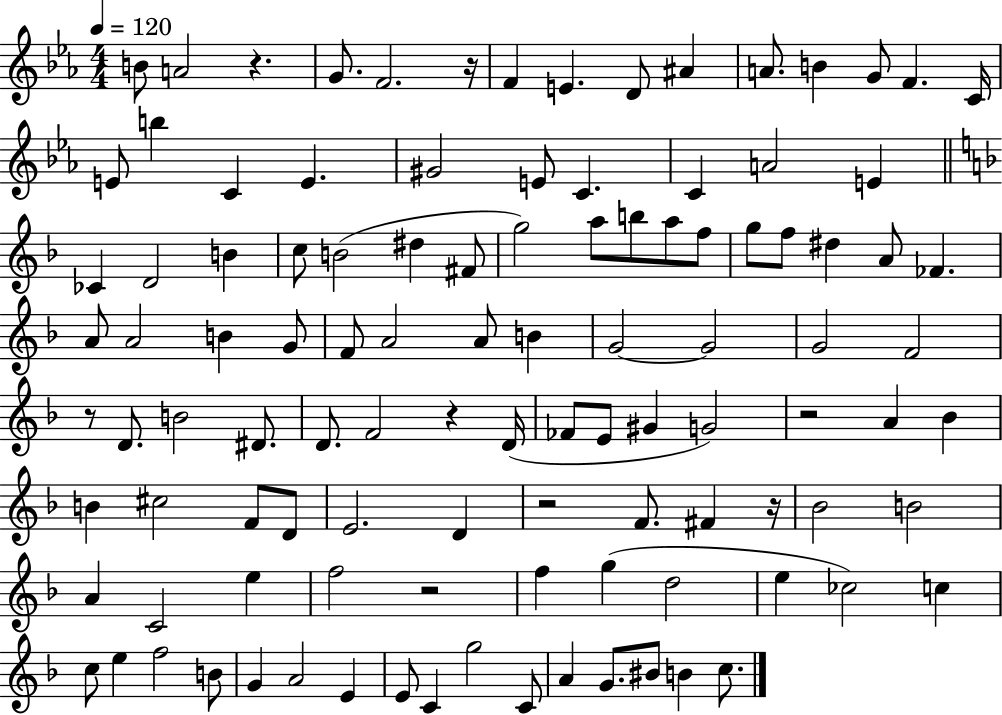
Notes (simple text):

B4/e A4/h R/q. G4/e. F4/h. R/s F4/q E4/q. D4/e A#4/q A4/e. B4/q G4/e F4/q. C4/s E4/e B5/q C4/q E4/q. G#4/h E4/e C4/q. C4/q A4/h E4/q Cb4/q D4/h B4/q C5/e B4/h D#5/q F#4/e G5/h A5/e B5/e A5/e F5/e G5/e F5/e D#5/q A4/e Fb4/q. A4/e A4/h B4/q G4/e F4/e A4/h A4/e B4/q G4/h G4/h G4/h F4/h R/e D4/e. B4/h D#4/e. D4/e. F4/h R/q D4/s Fb4/e E4/e G#4/q G4/h R/h A4/q Bb4/q B4/q C#5/h F4/e D4/e E4/h. D4/q R/h F4/e. F#4/q R/s Bb4/h B4/h A4/q C4/h E5/q F5/h R/h F5/q G5/q D5/h E5/q Cb5/h C5/q C5/e E5/q F5/h B4/e G4/q A4/h E4/q E4/e C4/q G5/h C4/e A4/q G4/e. B#4/e B4/q C5/e.